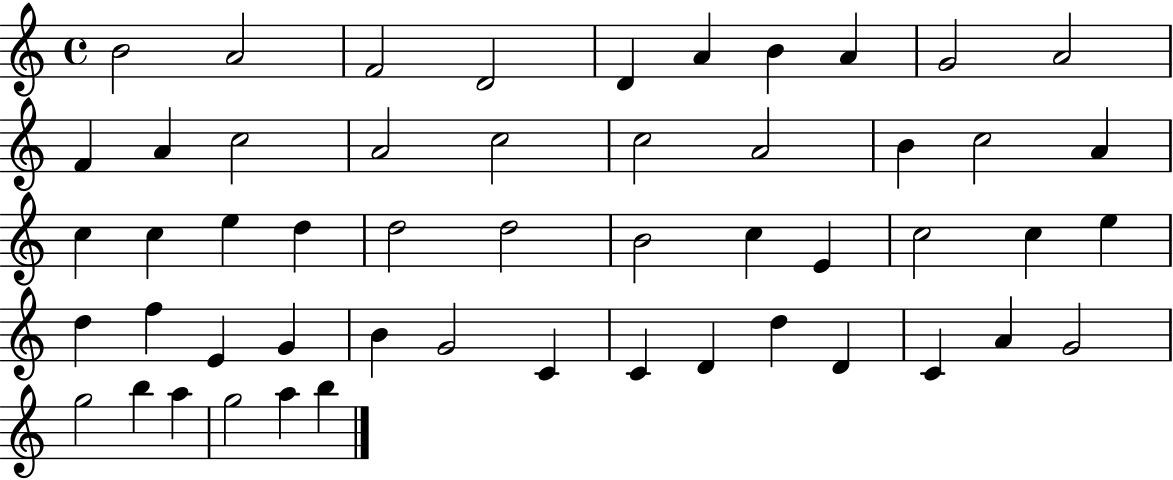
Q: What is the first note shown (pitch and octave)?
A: B4